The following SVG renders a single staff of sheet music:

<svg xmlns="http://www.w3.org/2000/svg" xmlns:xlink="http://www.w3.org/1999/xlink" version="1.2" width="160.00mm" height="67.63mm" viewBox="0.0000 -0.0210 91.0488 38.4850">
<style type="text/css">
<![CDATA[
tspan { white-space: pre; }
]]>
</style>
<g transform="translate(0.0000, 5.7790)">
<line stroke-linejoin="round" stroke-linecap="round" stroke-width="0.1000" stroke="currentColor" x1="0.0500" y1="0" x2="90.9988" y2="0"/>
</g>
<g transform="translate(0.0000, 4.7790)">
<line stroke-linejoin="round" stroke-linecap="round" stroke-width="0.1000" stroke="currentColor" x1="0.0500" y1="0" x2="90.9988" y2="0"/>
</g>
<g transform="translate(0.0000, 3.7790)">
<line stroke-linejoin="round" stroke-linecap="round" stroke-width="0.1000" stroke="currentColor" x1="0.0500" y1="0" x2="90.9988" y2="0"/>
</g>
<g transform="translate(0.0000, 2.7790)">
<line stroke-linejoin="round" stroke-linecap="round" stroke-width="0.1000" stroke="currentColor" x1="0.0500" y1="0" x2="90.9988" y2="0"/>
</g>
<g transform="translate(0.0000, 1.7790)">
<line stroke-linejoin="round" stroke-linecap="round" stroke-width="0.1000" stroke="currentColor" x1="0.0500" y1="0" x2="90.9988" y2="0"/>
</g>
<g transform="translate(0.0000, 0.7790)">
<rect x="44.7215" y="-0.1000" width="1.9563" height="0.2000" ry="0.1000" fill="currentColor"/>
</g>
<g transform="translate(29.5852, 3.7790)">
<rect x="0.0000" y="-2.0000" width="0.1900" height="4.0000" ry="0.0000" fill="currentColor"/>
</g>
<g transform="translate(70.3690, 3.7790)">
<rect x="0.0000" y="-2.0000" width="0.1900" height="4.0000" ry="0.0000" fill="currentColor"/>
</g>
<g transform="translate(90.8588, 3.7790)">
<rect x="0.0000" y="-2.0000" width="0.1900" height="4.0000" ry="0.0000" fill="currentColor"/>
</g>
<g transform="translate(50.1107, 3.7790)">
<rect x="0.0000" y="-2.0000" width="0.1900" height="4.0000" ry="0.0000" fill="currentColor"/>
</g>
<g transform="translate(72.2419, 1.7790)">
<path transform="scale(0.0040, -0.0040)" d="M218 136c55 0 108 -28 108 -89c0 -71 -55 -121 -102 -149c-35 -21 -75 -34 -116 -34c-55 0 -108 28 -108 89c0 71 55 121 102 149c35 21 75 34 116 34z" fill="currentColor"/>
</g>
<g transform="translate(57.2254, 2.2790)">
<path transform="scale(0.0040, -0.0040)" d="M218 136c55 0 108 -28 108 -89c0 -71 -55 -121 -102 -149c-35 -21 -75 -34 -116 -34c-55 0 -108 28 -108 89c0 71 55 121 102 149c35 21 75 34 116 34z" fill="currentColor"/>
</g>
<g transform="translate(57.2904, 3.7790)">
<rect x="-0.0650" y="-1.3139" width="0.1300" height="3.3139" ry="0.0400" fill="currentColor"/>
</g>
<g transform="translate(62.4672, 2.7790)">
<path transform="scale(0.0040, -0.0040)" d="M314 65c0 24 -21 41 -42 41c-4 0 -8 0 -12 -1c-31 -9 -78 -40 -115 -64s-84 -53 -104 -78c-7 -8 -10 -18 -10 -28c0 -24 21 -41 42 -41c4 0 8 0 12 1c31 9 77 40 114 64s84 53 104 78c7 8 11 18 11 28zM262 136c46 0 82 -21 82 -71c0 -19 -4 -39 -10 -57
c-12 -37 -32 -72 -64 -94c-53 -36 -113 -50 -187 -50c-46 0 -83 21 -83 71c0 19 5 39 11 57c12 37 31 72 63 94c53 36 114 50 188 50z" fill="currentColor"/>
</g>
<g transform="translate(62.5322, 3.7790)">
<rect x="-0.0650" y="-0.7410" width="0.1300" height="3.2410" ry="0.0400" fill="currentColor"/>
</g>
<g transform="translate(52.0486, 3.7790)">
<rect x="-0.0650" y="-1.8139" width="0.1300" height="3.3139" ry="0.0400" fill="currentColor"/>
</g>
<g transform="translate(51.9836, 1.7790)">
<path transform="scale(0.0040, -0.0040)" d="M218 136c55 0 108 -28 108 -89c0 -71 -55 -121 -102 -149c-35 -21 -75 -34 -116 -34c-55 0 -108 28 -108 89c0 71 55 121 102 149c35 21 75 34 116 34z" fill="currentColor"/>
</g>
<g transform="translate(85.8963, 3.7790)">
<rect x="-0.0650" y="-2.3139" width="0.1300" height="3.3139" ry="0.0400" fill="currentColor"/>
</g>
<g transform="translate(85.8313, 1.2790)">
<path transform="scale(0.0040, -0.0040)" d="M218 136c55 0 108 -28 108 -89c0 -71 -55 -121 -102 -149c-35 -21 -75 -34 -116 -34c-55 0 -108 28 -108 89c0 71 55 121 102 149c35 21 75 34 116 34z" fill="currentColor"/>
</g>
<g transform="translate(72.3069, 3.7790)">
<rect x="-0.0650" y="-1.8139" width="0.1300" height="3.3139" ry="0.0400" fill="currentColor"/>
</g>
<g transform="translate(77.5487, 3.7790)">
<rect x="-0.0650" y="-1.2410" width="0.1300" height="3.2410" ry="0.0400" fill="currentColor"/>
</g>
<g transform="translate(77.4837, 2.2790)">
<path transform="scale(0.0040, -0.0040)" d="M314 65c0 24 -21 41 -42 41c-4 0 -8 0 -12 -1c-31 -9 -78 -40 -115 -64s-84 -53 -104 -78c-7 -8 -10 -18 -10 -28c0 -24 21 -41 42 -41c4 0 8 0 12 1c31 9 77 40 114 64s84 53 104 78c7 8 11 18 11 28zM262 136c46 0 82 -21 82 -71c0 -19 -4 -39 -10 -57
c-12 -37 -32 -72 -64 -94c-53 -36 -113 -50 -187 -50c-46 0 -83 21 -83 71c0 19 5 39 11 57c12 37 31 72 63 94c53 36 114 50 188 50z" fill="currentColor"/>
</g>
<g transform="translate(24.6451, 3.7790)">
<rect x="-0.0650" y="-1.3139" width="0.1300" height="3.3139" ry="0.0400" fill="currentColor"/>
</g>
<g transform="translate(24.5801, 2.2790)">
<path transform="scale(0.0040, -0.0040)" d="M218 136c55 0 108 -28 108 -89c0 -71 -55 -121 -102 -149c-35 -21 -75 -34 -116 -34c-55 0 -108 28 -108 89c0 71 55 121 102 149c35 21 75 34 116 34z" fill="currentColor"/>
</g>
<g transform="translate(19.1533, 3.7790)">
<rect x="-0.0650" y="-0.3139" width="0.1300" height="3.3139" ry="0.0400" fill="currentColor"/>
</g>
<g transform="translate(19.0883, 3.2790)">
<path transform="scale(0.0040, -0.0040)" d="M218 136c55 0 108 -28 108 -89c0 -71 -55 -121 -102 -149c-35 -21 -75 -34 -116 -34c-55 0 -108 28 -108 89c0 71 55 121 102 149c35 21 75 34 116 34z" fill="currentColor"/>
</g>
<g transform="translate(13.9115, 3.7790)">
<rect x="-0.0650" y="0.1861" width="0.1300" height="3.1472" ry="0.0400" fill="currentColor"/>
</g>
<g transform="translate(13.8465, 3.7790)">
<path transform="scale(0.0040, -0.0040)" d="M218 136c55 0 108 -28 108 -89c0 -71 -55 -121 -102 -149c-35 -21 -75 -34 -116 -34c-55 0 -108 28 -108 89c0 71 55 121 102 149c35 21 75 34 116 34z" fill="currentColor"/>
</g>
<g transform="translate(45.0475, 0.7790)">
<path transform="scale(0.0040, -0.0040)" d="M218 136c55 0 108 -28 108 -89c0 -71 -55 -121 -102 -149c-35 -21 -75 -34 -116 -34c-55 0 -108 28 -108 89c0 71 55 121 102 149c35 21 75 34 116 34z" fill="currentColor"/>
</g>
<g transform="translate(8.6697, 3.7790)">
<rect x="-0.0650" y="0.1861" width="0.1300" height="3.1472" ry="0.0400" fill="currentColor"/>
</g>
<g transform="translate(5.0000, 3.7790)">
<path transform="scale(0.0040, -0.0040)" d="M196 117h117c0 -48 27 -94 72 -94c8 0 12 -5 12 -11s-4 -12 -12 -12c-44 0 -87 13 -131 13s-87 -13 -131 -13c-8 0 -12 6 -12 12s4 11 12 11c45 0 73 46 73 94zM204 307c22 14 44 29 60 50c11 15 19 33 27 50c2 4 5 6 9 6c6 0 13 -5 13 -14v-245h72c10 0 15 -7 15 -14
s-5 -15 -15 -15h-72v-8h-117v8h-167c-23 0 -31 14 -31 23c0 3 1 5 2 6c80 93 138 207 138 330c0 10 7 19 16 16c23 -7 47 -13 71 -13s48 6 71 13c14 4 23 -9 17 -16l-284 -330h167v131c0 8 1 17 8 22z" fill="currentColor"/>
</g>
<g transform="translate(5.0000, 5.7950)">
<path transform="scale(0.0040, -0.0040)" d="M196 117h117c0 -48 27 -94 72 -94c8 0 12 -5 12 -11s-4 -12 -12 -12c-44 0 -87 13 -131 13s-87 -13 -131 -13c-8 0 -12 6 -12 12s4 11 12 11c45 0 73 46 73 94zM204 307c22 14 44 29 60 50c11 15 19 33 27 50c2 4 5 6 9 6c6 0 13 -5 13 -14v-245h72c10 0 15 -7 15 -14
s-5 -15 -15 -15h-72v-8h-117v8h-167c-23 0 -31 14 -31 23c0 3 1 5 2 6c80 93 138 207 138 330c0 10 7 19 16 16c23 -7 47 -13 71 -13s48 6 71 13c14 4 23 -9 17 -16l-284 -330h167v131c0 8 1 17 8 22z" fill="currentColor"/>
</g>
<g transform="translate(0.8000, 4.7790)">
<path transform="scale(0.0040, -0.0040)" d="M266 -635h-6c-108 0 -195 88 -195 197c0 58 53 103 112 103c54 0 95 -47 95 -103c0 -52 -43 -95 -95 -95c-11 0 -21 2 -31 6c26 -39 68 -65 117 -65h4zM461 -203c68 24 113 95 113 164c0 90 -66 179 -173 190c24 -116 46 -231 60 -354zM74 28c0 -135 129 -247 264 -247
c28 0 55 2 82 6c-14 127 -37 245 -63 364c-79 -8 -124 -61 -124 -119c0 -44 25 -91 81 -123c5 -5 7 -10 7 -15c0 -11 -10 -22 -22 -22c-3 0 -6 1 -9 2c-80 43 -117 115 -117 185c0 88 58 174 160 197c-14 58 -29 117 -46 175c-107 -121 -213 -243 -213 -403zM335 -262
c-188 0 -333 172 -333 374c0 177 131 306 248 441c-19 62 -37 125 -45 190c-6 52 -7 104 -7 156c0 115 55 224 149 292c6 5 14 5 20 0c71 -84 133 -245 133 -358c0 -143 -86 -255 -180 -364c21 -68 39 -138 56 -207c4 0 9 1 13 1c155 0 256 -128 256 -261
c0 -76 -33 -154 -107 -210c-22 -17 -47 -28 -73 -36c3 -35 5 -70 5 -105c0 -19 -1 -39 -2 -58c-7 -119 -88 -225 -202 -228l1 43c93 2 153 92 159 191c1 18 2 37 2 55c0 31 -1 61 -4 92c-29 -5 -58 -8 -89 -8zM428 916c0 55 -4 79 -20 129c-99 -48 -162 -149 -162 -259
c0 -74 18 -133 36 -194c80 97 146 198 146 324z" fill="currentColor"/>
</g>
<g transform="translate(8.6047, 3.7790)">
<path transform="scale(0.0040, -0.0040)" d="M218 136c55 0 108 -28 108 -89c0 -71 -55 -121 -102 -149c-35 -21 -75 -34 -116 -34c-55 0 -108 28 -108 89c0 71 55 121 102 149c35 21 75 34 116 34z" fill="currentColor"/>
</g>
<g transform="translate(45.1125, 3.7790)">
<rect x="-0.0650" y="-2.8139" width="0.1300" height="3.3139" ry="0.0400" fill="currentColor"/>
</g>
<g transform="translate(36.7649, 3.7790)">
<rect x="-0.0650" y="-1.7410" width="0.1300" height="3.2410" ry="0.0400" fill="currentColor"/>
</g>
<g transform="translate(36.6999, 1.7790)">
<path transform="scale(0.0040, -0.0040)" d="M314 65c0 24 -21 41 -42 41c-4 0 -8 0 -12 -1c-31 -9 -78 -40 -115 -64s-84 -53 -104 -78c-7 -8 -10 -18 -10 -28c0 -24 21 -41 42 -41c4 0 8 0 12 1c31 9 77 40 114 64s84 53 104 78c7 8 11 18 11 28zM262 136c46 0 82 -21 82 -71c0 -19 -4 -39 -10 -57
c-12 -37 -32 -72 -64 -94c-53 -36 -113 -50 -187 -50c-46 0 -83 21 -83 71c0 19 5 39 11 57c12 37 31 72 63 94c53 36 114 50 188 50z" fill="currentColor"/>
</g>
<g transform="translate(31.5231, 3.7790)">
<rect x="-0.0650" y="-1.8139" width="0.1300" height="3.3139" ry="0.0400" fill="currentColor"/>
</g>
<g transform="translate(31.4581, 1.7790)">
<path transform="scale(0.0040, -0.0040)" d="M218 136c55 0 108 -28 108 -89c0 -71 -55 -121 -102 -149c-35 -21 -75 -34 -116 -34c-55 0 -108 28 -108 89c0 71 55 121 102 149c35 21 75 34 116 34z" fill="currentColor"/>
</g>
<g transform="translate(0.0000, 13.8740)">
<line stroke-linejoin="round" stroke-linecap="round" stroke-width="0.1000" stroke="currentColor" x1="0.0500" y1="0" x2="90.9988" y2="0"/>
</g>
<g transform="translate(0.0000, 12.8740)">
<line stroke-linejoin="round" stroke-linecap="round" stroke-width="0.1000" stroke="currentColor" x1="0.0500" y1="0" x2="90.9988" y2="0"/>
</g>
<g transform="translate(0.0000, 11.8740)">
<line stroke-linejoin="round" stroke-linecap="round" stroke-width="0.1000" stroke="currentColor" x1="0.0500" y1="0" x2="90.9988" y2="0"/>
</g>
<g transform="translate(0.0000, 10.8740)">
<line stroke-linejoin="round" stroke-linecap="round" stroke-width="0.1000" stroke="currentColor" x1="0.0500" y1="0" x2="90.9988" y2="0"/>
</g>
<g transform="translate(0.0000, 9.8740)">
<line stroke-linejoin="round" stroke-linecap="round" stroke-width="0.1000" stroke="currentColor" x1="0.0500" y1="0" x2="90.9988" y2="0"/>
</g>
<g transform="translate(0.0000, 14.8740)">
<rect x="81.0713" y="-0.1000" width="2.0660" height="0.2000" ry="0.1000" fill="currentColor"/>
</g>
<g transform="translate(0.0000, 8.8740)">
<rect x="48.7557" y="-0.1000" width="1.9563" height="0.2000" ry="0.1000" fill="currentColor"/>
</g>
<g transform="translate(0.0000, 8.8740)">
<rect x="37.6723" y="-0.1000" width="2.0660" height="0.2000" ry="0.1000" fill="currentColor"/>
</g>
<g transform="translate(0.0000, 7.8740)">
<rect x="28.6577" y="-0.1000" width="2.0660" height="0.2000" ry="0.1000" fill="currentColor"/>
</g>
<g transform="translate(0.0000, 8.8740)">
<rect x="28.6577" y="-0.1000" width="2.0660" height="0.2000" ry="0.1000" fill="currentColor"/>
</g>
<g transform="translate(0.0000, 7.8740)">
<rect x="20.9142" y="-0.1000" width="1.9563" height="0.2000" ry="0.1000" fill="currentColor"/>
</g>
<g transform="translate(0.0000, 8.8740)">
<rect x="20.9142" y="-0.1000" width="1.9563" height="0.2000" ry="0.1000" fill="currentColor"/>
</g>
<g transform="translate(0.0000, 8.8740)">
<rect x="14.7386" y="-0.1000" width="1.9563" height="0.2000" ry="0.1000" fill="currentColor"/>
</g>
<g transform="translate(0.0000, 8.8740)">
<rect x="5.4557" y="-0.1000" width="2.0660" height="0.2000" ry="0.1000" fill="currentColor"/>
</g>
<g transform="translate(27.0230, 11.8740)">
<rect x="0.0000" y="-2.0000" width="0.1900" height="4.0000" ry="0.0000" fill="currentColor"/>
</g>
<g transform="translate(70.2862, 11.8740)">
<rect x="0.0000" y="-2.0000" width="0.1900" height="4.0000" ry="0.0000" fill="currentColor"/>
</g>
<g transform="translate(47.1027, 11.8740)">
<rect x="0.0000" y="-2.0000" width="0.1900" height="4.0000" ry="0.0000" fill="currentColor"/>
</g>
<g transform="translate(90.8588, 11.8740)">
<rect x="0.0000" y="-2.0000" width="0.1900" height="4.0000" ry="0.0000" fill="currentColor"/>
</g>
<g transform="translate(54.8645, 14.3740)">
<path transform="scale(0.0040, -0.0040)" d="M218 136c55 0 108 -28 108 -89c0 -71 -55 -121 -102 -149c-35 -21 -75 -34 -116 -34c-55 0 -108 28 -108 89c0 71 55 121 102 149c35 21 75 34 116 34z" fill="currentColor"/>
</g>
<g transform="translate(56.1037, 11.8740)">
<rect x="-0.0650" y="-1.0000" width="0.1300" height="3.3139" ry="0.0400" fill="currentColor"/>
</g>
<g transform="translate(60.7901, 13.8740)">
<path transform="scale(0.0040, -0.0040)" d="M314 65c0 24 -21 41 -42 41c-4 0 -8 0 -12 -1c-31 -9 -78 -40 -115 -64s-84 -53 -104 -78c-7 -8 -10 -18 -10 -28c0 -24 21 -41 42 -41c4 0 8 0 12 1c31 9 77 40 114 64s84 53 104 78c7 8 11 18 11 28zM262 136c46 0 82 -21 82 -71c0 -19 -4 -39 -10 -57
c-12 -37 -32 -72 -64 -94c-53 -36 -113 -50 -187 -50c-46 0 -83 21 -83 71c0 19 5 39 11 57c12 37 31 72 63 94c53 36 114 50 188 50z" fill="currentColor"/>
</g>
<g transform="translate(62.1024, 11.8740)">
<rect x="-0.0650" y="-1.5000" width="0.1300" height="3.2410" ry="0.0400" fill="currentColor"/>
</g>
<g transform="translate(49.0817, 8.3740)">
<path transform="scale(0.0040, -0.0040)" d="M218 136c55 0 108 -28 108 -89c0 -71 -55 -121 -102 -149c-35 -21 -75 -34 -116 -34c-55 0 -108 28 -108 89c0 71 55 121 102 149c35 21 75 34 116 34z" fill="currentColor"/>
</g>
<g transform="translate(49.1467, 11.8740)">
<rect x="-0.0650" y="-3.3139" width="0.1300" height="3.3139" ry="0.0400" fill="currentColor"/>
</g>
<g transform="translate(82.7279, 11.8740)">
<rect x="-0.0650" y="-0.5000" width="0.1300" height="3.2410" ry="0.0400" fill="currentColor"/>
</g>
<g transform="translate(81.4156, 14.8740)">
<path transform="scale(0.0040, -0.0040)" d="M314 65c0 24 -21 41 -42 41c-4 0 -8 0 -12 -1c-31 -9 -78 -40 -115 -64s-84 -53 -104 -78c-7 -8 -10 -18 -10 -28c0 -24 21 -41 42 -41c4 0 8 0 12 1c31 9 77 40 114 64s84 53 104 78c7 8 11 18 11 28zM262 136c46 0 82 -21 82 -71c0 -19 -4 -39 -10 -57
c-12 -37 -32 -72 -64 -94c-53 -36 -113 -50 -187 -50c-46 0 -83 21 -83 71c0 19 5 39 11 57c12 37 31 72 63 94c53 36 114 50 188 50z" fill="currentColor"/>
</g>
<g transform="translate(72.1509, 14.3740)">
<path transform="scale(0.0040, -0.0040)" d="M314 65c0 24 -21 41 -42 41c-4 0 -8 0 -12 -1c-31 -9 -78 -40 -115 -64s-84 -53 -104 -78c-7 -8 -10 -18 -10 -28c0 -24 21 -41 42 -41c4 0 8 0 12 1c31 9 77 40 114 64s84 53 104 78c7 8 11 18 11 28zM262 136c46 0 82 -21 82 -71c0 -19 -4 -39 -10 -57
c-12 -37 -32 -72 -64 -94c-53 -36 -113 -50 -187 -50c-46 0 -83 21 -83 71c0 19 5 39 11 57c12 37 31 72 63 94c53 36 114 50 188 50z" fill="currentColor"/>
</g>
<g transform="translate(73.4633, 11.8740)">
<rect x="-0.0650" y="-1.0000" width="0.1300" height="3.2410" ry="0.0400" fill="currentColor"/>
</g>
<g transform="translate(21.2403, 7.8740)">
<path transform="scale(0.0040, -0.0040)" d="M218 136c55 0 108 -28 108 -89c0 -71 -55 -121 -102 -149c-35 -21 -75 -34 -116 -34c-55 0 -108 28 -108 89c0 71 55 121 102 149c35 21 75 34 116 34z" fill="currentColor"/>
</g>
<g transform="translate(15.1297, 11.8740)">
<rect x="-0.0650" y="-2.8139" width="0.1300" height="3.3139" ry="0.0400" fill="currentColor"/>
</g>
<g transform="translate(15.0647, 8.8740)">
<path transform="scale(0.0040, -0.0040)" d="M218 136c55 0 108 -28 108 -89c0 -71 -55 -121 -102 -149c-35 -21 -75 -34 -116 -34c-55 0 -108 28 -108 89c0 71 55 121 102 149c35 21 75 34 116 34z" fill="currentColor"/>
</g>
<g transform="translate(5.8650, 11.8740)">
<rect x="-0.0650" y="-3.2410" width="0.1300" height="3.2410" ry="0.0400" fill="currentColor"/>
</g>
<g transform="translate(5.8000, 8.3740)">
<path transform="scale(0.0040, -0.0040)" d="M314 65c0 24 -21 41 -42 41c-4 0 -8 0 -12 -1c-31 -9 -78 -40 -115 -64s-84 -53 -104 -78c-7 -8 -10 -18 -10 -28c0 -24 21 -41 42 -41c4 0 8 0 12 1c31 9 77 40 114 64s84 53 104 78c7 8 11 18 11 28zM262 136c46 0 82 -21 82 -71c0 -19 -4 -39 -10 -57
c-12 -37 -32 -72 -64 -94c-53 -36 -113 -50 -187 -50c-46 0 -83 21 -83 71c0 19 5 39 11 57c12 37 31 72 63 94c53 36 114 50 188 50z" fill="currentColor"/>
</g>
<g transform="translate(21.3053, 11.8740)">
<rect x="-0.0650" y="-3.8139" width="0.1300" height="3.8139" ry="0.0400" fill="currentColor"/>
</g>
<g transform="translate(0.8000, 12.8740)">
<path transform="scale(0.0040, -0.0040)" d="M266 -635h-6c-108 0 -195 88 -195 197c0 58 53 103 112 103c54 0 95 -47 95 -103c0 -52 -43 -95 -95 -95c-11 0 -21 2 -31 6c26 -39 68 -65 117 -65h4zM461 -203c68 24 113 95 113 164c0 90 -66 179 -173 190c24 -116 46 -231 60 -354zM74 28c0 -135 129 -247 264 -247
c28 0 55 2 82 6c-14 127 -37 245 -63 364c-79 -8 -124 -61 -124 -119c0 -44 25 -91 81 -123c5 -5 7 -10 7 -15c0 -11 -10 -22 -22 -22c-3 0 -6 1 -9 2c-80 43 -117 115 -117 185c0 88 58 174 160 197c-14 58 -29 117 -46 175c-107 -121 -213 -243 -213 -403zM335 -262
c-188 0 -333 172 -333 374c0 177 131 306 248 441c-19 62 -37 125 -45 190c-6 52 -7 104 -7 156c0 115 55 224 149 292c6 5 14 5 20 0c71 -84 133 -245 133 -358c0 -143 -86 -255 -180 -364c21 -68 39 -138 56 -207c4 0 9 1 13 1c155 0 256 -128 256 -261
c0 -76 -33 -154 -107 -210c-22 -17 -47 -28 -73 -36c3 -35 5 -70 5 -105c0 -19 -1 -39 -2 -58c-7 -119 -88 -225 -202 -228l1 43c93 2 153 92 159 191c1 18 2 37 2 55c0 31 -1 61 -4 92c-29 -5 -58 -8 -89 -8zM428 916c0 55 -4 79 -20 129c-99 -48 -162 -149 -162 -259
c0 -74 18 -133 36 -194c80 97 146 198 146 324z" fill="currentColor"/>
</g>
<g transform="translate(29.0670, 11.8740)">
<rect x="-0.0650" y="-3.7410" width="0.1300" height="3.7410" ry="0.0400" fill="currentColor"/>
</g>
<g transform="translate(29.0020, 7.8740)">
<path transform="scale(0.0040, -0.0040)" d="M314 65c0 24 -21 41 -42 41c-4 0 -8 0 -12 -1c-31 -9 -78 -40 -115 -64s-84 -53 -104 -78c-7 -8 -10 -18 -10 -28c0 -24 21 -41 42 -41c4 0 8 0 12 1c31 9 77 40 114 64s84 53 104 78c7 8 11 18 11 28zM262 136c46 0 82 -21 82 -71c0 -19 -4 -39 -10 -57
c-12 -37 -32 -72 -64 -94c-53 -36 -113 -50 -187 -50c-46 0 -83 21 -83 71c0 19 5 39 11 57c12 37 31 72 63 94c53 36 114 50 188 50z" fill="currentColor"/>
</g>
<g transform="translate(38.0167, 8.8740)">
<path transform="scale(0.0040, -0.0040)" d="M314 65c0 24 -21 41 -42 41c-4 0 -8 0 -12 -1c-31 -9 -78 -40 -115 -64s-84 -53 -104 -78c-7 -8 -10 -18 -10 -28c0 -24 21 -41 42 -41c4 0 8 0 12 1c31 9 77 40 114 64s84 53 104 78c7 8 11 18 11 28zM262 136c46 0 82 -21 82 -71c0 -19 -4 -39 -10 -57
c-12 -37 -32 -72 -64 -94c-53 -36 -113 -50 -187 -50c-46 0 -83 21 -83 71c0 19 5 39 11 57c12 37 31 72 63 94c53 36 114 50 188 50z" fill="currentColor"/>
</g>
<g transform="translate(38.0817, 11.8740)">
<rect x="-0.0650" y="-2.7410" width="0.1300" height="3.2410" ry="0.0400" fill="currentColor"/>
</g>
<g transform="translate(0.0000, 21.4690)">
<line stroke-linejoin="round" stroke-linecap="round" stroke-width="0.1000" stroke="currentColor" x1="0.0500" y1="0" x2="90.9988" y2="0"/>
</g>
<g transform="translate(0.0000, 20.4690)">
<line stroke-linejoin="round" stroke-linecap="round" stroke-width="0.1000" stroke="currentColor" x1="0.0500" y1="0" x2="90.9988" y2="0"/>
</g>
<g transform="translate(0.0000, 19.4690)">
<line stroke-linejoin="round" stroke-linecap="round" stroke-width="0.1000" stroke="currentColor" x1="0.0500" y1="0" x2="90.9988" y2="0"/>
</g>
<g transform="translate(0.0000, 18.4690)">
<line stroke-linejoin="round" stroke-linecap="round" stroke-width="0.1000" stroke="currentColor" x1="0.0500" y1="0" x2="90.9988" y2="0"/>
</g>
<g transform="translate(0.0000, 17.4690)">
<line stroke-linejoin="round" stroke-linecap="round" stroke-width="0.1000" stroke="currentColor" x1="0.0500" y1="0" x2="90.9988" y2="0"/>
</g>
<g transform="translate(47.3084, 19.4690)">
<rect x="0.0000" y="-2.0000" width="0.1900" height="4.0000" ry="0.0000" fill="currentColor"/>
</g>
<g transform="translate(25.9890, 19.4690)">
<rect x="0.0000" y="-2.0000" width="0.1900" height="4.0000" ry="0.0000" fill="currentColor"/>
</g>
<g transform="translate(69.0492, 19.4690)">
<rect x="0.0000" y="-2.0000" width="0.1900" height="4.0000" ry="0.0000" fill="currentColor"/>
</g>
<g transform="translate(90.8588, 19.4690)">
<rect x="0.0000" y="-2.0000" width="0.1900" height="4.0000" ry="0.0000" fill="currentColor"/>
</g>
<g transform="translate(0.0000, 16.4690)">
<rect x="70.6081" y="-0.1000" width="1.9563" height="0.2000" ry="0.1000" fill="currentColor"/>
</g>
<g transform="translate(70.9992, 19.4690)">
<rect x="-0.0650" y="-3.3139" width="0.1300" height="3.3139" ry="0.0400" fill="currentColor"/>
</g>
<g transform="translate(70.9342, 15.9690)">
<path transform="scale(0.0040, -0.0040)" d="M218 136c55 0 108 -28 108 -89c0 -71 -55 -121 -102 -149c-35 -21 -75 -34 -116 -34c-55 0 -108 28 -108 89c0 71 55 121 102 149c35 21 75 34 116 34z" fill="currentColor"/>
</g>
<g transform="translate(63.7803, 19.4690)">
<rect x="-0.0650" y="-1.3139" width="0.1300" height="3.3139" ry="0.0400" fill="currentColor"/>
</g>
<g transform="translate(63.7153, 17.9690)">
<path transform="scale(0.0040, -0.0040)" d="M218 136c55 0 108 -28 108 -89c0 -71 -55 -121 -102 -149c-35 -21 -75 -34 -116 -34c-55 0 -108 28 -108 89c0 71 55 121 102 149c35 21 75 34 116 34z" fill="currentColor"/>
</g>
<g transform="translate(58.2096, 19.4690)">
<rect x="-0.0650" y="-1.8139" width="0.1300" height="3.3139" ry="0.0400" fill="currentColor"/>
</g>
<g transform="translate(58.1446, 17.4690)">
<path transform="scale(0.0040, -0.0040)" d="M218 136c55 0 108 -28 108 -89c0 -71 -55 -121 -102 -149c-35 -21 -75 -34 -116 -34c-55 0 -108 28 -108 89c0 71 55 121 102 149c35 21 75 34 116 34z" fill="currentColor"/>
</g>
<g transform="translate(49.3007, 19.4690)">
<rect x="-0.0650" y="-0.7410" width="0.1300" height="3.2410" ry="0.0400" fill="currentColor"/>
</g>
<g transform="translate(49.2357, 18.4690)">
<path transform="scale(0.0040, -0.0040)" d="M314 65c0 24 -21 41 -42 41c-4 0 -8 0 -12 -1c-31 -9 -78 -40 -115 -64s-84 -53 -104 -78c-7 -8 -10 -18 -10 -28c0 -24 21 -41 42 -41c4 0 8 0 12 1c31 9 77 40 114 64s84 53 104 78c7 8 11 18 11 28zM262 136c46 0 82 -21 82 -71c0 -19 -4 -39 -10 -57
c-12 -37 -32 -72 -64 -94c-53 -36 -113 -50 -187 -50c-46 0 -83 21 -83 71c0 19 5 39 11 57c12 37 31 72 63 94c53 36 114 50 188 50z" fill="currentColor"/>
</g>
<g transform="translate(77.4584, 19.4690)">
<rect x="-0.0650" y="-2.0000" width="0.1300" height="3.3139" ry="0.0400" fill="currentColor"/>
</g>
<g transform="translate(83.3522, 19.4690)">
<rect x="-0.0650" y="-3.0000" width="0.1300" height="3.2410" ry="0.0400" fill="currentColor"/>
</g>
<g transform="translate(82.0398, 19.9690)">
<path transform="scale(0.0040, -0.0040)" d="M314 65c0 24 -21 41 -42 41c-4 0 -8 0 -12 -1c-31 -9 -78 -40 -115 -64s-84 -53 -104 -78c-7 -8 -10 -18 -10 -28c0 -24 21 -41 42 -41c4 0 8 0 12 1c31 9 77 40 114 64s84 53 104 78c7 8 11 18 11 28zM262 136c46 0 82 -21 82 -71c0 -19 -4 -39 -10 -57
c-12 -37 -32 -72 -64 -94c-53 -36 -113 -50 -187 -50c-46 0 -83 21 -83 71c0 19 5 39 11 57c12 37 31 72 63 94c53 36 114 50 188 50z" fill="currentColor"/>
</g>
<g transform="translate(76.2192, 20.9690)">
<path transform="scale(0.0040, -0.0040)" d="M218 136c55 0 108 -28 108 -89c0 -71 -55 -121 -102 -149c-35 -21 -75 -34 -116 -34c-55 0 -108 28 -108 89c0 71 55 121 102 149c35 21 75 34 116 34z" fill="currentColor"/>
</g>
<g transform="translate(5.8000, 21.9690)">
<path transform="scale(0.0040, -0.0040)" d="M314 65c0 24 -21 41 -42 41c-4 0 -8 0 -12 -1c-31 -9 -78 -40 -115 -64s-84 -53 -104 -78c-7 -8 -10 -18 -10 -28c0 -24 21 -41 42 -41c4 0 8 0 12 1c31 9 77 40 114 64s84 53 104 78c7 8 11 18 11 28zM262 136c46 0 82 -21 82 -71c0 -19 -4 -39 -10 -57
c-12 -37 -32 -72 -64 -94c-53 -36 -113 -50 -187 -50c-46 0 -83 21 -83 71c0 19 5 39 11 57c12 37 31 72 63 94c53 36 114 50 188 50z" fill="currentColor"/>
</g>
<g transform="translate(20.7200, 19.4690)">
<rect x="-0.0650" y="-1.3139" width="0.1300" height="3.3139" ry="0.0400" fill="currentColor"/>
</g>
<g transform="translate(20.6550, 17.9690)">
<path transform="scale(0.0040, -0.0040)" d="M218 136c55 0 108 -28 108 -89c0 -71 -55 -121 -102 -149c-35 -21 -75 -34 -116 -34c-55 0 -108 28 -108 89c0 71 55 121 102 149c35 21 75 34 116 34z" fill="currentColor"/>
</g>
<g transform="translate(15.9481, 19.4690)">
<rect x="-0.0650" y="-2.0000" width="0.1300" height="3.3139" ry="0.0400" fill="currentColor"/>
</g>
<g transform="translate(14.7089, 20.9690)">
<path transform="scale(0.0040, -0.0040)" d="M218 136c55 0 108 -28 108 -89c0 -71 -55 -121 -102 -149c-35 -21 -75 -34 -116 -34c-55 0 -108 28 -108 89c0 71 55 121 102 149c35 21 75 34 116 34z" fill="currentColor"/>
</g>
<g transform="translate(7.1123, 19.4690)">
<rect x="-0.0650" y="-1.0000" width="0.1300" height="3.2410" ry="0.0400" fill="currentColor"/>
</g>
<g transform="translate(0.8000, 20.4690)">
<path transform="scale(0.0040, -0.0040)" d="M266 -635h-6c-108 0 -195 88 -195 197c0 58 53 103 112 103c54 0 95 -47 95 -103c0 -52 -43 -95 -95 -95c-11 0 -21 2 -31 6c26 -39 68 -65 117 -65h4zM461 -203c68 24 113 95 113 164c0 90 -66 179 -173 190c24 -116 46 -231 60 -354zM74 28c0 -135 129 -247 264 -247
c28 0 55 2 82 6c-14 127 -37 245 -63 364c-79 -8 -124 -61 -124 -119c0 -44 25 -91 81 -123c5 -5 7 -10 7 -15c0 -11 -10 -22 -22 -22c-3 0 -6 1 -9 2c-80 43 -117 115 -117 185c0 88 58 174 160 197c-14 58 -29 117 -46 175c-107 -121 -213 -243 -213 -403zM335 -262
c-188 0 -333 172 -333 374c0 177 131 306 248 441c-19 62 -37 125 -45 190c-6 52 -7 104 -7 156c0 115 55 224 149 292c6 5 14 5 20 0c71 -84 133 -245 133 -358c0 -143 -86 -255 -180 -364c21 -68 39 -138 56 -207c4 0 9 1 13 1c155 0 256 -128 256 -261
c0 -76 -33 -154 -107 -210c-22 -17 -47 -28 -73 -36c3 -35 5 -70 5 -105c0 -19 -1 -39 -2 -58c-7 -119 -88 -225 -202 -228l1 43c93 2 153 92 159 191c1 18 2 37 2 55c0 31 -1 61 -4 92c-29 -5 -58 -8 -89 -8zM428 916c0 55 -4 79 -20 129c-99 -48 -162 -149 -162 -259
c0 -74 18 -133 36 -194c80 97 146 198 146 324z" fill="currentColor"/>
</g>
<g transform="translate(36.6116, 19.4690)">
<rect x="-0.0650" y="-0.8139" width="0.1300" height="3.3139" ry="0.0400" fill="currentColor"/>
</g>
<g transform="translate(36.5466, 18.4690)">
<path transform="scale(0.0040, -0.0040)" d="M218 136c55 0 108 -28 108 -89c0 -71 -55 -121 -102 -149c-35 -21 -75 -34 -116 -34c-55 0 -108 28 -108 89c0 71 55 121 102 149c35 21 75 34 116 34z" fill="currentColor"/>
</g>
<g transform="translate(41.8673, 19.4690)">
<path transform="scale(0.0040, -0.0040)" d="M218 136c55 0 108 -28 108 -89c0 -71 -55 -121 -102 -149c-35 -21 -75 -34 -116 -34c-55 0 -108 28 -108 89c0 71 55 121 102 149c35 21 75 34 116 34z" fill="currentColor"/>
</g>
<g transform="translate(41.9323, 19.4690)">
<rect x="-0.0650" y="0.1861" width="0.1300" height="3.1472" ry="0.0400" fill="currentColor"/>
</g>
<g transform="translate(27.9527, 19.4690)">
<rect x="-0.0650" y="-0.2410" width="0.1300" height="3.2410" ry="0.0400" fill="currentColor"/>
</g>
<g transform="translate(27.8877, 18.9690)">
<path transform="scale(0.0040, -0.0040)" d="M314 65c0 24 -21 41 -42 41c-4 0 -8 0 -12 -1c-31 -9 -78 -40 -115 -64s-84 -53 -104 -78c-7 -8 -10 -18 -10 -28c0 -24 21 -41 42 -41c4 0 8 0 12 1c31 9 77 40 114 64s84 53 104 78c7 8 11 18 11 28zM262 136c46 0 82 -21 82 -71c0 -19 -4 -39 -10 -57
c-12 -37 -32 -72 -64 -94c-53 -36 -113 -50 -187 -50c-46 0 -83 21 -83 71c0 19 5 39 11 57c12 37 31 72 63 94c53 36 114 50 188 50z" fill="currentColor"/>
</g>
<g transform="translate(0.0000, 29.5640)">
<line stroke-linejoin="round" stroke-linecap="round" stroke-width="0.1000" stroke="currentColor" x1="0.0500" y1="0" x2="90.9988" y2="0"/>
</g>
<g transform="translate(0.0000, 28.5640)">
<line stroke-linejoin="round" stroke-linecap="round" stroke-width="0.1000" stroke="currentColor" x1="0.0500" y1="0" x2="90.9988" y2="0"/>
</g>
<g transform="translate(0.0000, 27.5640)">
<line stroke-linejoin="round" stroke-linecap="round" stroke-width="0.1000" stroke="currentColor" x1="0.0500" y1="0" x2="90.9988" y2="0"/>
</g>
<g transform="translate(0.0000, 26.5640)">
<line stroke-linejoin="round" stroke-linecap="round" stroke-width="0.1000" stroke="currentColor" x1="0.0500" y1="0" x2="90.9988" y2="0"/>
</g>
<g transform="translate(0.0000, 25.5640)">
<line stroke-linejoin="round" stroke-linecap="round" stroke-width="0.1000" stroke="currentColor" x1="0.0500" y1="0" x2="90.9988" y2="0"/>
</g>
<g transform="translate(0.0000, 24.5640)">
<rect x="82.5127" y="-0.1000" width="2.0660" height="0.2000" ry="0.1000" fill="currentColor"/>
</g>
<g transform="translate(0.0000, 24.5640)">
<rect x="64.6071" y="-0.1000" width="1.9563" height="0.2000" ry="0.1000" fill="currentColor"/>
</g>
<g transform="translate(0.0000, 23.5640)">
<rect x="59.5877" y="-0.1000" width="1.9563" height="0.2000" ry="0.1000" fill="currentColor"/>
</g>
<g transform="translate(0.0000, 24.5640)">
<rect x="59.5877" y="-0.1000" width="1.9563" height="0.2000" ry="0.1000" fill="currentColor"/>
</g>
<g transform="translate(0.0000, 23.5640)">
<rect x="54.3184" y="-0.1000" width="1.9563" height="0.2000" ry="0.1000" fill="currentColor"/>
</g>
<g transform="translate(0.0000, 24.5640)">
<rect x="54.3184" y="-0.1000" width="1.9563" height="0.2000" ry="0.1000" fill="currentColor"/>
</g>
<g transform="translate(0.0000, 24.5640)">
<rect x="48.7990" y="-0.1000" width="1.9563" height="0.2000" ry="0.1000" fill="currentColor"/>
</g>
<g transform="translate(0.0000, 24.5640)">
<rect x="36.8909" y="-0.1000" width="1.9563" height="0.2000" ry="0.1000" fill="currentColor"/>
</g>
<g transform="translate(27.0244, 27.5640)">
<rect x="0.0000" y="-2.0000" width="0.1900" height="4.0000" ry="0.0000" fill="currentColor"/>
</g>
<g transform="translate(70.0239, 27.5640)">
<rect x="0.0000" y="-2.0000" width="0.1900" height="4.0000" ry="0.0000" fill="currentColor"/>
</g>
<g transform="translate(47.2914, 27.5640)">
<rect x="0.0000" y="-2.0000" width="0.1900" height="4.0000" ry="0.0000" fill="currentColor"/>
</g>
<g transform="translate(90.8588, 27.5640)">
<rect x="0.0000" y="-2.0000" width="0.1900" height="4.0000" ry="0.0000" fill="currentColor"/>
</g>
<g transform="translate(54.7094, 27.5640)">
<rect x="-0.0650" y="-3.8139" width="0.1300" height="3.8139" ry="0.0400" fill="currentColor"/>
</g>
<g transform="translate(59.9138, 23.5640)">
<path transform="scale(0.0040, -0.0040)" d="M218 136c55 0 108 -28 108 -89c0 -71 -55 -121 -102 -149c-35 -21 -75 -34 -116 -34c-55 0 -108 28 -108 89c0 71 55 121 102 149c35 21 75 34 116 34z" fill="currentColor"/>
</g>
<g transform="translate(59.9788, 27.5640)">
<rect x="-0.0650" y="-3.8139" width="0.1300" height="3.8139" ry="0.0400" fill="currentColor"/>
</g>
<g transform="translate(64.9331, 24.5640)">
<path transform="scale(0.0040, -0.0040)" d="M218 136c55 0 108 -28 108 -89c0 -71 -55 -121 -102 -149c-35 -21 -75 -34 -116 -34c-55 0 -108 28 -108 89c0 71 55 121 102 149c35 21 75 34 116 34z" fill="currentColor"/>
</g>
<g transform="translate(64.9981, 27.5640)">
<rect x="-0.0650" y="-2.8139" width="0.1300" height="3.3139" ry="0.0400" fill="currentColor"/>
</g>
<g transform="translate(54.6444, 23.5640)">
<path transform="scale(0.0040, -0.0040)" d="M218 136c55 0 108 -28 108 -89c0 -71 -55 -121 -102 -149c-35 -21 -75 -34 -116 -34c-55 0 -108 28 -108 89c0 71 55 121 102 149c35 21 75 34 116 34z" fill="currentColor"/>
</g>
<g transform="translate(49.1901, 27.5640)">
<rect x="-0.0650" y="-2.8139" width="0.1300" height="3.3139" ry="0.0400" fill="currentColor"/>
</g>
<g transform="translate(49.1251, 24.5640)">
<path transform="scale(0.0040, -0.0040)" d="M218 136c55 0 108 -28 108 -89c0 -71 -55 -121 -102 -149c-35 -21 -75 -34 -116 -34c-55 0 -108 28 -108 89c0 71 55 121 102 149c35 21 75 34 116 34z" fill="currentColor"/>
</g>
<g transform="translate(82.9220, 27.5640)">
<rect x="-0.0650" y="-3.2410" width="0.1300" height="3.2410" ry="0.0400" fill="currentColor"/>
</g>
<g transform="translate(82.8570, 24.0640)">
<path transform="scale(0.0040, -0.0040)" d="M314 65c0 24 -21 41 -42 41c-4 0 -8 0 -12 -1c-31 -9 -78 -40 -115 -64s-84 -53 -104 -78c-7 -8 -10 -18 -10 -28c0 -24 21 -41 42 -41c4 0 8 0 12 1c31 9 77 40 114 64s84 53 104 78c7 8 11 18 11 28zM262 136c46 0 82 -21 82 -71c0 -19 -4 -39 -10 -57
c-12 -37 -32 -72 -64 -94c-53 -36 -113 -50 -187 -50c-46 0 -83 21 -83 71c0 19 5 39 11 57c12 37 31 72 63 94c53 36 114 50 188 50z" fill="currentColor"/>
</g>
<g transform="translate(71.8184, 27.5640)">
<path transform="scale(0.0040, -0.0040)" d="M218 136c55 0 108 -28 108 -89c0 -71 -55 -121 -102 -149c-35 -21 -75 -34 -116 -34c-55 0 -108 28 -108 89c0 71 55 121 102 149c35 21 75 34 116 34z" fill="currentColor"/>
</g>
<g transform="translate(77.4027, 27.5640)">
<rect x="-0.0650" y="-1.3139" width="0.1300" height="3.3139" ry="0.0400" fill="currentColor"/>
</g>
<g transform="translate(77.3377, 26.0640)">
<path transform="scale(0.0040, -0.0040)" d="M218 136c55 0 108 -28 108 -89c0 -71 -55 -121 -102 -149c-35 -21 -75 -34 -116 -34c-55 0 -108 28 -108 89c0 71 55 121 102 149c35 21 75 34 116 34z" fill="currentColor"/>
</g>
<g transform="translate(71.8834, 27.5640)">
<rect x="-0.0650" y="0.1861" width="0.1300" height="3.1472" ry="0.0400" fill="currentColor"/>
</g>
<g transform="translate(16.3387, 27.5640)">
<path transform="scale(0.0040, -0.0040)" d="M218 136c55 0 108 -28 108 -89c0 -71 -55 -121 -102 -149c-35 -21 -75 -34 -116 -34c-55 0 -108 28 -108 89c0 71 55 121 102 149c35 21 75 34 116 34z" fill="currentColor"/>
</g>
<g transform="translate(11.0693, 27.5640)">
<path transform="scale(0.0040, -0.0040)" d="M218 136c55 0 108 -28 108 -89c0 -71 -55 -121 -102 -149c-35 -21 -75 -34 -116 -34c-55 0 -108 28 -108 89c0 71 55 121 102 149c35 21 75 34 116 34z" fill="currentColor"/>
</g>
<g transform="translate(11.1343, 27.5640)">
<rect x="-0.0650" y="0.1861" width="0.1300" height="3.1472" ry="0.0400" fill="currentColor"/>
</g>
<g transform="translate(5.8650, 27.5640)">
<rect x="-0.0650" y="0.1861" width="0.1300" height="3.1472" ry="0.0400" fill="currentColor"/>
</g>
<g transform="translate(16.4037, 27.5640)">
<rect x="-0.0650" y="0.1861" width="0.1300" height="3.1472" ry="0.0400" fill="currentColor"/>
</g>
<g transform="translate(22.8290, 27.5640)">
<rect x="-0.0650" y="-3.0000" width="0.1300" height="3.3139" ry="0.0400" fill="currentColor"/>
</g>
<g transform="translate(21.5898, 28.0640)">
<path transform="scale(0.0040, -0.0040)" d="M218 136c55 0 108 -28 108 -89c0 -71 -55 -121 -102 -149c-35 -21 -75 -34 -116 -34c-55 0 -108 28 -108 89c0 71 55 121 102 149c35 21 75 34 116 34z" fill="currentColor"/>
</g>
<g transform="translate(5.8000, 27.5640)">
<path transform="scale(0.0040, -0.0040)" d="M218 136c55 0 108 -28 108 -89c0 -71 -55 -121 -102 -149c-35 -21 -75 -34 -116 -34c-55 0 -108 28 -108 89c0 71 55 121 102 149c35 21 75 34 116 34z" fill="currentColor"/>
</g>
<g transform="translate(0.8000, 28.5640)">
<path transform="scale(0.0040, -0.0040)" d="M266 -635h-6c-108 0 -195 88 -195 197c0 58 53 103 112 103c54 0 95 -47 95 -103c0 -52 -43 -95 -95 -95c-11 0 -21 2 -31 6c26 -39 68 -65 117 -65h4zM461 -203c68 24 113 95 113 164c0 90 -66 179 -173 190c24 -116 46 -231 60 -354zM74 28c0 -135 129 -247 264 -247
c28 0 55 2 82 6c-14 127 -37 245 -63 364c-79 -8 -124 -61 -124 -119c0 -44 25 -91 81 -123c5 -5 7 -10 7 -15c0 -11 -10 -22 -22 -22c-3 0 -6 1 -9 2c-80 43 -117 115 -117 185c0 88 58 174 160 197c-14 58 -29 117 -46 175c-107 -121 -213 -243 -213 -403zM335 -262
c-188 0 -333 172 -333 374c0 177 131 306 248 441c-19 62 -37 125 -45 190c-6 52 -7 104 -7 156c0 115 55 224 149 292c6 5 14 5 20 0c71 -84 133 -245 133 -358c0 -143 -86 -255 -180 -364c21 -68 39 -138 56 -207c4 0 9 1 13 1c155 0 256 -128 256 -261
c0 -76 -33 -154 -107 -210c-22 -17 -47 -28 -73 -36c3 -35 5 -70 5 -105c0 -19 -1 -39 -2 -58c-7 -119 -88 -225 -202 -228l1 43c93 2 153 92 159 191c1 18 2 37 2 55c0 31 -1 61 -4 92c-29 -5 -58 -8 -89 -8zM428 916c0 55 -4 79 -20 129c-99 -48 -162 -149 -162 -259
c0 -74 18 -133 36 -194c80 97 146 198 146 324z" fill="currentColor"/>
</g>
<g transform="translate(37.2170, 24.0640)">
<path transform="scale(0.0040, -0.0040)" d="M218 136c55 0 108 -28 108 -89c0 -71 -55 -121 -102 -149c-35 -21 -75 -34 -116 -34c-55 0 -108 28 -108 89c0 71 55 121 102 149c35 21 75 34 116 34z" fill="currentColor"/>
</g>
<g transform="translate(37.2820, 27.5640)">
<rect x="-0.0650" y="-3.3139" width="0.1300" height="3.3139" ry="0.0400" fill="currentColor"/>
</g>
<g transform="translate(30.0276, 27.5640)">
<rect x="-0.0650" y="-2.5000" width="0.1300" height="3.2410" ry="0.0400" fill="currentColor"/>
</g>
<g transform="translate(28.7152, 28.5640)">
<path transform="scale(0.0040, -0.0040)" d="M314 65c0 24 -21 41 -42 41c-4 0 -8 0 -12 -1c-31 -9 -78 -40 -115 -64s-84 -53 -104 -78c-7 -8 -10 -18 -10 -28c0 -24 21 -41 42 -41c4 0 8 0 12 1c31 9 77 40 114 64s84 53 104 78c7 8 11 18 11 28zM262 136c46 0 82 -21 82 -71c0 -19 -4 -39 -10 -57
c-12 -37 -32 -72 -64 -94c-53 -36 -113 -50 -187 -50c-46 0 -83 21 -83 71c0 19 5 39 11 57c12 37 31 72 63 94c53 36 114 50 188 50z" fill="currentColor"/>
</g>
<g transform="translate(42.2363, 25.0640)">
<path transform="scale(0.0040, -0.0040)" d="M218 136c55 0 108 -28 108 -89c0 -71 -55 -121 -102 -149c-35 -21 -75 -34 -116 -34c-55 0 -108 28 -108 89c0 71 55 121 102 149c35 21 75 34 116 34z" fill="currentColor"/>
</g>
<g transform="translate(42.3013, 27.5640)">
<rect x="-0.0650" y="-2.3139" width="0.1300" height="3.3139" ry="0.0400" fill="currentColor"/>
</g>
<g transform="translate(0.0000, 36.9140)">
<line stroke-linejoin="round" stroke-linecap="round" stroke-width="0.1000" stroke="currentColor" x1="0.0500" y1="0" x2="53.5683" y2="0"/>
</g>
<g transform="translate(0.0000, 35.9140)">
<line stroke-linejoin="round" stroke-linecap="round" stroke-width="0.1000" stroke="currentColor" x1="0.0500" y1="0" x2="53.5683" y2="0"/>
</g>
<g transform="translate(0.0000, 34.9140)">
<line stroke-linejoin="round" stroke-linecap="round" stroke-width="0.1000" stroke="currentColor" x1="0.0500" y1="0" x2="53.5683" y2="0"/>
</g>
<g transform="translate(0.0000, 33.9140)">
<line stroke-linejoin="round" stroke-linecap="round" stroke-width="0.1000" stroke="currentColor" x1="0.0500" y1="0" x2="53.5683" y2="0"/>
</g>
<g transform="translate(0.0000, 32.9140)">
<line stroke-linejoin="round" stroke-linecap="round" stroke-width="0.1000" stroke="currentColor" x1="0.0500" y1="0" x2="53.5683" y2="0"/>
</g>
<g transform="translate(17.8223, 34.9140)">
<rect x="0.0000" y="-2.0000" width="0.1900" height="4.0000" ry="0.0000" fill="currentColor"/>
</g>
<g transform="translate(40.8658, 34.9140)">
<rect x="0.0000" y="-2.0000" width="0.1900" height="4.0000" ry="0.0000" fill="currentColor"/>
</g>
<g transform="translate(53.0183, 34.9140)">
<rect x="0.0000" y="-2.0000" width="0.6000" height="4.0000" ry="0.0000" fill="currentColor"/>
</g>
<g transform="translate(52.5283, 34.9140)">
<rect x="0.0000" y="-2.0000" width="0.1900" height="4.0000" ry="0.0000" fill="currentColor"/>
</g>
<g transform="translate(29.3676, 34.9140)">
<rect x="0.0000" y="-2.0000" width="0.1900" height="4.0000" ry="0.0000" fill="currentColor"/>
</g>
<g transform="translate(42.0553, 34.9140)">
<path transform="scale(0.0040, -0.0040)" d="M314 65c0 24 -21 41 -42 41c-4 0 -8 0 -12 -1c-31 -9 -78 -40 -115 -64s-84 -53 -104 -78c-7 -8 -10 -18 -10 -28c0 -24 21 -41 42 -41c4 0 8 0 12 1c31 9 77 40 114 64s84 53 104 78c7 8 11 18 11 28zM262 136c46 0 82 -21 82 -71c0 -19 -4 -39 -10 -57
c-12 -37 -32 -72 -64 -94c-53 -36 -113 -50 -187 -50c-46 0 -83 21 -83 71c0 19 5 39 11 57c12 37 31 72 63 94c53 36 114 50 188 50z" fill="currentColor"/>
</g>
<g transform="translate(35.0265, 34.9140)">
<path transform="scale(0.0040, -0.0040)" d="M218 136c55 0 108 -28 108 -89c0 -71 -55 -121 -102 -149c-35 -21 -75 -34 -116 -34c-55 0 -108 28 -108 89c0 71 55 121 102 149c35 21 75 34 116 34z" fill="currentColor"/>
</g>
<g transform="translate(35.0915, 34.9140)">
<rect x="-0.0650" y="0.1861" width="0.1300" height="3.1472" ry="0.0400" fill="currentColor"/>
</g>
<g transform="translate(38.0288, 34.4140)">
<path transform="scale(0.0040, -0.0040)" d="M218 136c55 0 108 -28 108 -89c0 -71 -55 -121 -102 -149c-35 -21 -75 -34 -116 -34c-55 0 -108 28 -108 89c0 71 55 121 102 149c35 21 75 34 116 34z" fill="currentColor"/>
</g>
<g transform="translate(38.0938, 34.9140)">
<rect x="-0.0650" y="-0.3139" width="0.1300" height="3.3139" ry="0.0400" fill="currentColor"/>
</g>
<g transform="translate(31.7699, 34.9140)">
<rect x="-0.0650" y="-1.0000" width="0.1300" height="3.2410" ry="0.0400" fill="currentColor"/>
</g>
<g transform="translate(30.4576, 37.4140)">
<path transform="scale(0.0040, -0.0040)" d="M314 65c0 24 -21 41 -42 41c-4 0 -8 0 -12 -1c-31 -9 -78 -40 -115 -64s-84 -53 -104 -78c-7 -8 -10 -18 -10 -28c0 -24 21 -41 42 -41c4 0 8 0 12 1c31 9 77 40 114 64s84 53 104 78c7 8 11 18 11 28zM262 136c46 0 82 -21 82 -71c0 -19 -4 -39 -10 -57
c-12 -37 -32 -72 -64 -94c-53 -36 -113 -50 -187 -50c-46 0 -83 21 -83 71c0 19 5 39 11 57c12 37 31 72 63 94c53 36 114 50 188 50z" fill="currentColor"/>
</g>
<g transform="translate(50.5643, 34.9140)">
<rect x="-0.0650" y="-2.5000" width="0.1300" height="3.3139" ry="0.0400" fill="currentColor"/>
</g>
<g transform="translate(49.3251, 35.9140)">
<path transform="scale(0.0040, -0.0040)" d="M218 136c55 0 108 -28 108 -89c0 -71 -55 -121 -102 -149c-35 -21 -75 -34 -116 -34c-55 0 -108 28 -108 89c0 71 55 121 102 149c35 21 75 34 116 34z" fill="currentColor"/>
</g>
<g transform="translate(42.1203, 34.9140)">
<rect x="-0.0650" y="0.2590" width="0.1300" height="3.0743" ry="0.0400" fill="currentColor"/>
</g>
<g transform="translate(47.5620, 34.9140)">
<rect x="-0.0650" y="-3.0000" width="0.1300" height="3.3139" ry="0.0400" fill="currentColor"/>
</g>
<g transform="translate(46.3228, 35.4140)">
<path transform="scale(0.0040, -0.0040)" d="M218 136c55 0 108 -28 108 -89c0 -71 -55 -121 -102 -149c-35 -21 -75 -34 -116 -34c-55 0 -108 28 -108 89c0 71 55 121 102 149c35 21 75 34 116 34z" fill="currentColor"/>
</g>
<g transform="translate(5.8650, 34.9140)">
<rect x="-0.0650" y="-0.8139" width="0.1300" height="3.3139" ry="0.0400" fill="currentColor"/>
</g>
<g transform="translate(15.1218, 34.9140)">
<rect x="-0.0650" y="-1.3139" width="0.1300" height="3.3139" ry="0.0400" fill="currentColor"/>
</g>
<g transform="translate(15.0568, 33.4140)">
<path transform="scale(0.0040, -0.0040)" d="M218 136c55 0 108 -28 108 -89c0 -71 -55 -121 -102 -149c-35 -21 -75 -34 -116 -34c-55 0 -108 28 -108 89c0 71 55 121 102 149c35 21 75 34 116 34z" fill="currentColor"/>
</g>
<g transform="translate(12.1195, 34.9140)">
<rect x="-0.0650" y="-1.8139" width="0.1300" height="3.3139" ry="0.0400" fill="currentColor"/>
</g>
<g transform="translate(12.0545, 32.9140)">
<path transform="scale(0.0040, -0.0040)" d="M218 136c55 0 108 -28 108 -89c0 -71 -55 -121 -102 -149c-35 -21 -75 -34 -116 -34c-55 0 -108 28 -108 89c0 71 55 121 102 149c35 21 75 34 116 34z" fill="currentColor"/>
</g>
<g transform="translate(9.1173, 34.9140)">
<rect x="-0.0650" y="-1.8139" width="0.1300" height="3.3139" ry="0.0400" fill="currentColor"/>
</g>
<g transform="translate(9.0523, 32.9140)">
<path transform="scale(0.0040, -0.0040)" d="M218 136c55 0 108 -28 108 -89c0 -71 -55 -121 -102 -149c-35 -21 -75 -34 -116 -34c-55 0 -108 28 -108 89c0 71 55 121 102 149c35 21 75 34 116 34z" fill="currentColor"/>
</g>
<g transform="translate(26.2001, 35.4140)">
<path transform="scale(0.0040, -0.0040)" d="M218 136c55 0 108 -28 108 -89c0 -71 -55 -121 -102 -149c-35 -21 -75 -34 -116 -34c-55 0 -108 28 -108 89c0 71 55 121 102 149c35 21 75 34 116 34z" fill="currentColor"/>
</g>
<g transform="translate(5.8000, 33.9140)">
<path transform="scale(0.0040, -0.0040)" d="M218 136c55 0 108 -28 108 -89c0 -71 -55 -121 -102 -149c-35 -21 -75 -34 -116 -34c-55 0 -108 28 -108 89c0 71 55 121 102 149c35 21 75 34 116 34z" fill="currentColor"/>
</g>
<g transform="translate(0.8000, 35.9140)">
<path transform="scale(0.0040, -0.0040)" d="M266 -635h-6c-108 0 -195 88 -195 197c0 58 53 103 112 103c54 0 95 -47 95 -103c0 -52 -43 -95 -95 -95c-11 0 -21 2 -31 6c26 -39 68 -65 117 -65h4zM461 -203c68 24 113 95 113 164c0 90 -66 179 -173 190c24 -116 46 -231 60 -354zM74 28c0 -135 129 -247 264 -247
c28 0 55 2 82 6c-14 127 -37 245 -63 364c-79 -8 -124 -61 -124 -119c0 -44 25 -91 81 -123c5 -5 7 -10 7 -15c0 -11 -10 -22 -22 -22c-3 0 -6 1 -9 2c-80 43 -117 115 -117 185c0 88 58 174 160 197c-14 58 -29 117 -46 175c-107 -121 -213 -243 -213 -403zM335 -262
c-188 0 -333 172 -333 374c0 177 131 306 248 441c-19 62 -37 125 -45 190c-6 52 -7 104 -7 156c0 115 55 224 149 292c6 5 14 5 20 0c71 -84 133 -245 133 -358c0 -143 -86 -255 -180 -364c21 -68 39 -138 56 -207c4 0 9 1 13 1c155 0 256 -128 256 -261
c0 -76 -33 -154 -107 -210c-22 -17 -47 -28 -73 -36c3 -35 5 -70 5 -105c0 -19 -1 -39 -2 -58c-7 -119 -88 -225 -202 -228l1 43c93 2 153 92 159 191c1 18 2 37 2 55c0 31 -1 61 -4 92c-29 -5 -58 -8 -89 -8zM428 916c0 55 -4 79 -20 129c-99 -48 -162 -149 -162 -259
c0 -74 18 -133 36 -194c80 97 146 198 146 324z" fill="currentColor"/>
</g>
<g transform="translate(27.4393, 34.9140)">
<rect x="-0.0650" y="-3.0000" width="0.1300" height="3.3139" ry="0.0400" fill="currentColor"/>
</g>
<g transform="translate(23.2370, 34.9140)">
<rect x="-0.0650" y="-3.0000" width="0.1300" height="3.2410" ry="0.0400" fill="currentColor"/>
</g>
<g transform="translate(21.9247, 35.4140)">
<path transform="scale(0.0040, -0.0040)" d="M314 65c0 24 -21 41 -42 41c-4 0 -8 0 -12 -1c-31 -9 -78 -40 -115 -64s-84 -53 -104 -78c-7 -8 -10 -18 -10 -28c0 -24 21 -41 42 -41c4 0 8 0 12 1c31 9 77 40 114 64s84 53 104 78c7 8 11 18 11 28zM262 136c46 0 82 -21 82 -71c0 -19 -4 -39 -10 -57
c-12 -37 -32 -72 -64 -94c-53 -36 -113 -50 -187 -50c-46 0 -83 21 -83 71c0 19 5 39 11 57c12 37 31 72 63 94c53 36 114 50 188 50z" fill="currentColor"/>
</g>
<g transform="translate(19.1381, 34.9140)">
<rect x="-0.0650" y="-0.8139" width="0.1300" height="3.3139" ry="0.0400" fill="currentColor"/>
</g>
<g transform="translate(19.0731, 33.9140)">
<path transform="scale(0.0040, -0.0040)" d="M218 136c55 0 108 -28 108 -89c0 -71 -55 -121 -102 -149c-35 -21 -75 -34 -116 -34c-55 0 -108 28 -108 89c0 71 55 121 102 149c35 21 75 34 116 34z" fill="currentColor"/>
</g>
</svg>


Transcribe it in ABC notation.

X:1
T:
M:4/4
L:1/8
K:C
B2 B2 c2 e2 | f2 f4 a2 | f2 e2 d4 | f2 e4 g2 |
b4 a2 c'2 | c'4 a4 | b2 D2 E4 | D4 C4 |
D4 F2 e2 | c4 d2 B2 | d4 f2 e2 | b2 F2 A4 |
B2 B2 B2 A2 | G4 b2 g2 | a2 c'2 c'2 a2 | B2 e2 b4 |
d2 f2 f2 e2 | d2 A4 A2 | D4 B2 c2 | B4 A2 G2 |]